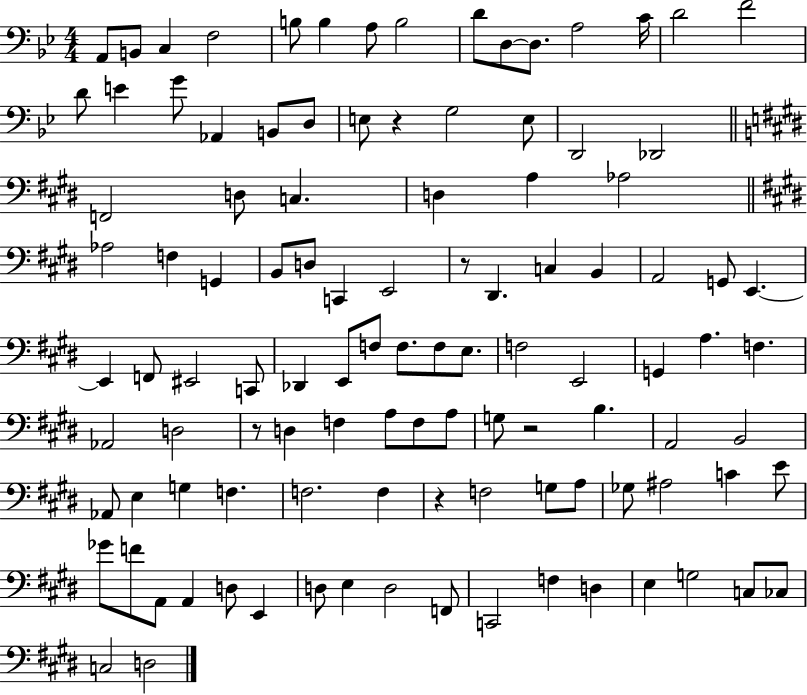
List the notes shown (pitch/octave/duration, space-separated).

A2/e B2/e C3/q F3/h B3/e B3/q A3/e B3/h D4/e D3/e D3/e. A3/h C4/s D4/h F4/h D4/e E4/q G4/e Ab2/q B2/e D3/e E3/e R/q G3/h E3/e D2/h Db2/h F2/h D3/e C3/q. D3/q A3/q Ab3/h Ab3/h F3/q G2/q B2/e D3/e C2/q E2/h R/e D#2/q. C3/q B2/q A2/h G2/e E2/q. E2/q F2/e E#2/h C2/e Db2/q E2/e F3/e F3/e. F3/e E3/e. F3/h E2/h G2/q A3/q. F3/q. Ab2/h D3/h R/e D3/q F3/q A3/e F3/e A3/e G3/e R/h B3/q. A2/h B2/h Ab2/e E3/q G3/q F3/q. F3/h. F3/q R/q F3/h G3/e A3/e Gb3/e A#3/h C4/q E4/e Gb4/e F4/e A2/e A2/q D3/e E2/q D3/e E3/q D3/h F2/e C2/h F3/q D3/q E3/q G3/h C3/e Cb3/e C3/h D3/h